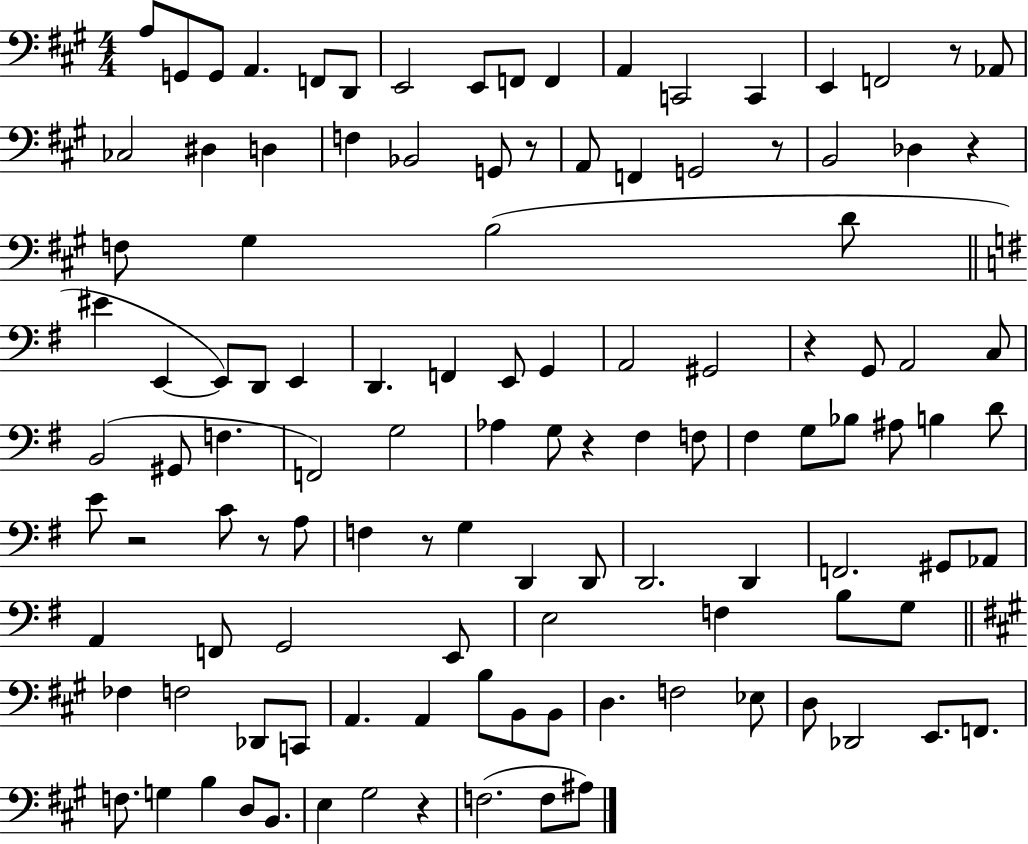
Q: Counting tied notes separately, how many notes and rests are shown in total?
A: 116